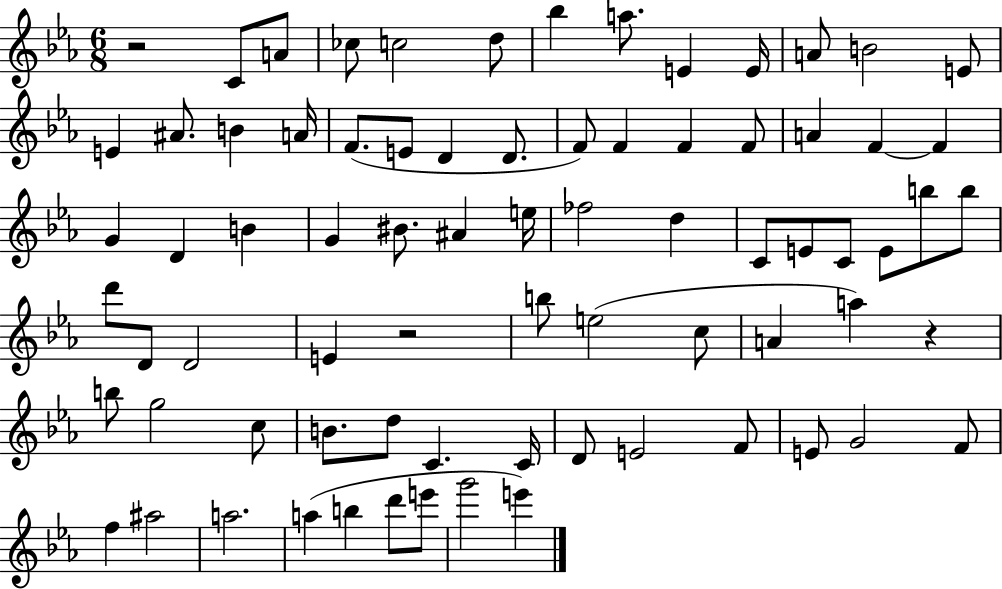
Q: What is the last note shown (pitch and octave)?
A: E6